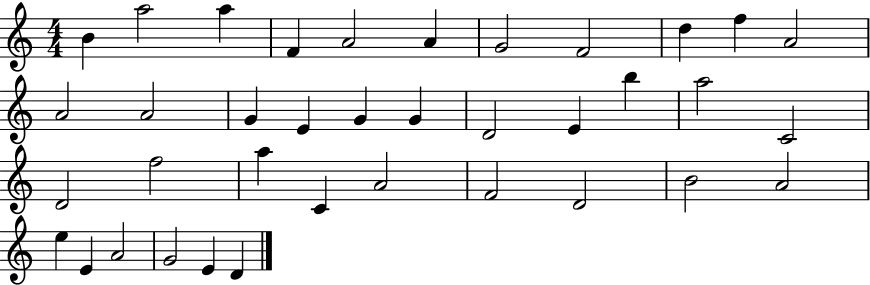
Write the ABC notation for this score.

X:1
T:
M:4/4
L:1/8
K:C
B2 a4 a2 | F2 A4 A2 | G4 F4 | d2 f2 A4 |
A4 A4 | G2 E2 G2 G2 | D4 E2 b2 | a4 C4 |
D4 f4 | a2 C2 A4 | F4 D4 | B4 A4 |
e2 E2 A4 | G4 E2 D2 |]